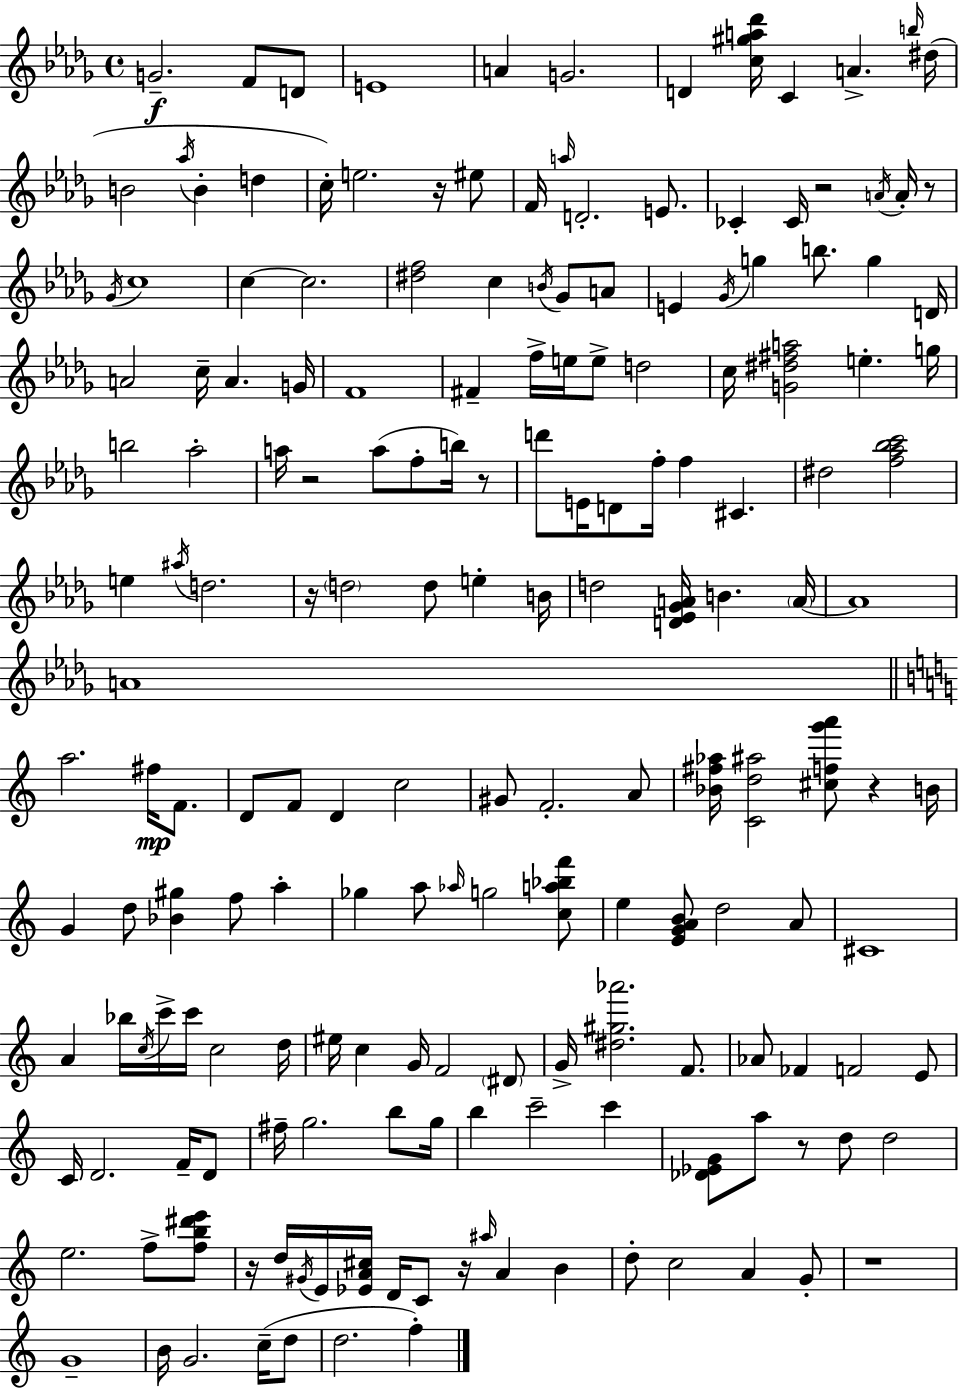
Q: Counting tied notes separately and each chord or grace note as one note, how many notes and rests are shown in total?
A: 180